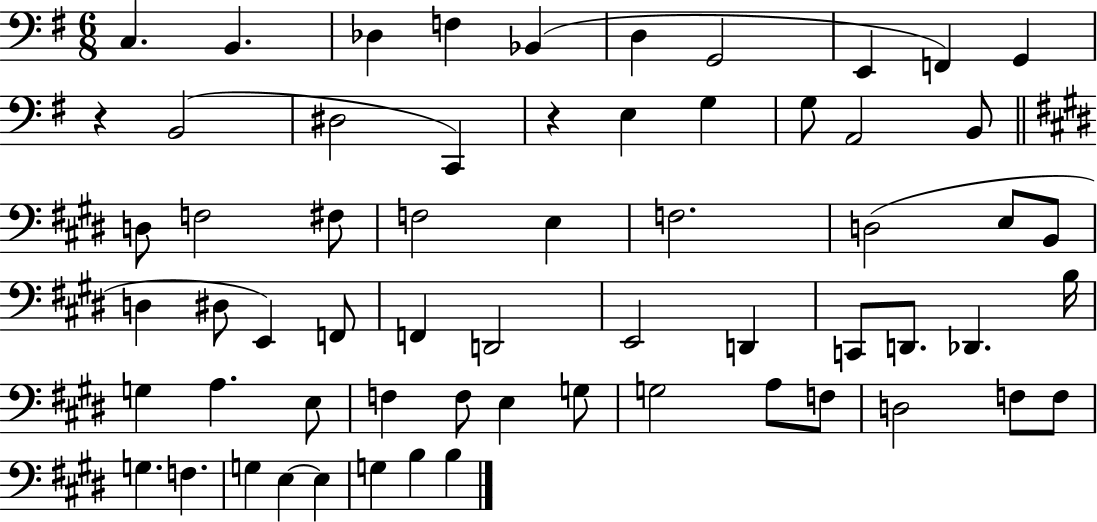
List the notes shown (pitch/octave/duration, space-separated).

C3/q. B2/q. Db3/q F3/q Bb2/q D3/q G2/h E2/q F2/q G2/q R/q B2/h D#3/h C2/q R/q E3/q G3/q G3/e A2/h B2/e D3/e F3/h F#3/e F3/h E3/q F3/h. D3/h E3/e B2/e D3/q D#3/e E2/q F2/e F2/q D2/h E2/h D2/q C2/e D2/e. Db2/q. B3/s G3/q A3/q. E3/e F3/q F3/e E3/q G3/e G3/h A3/e F3/e D3/h F3/e F3/e G3/q. F3/q. G3/q E3/q E3/q G3/q B3/q B3/q